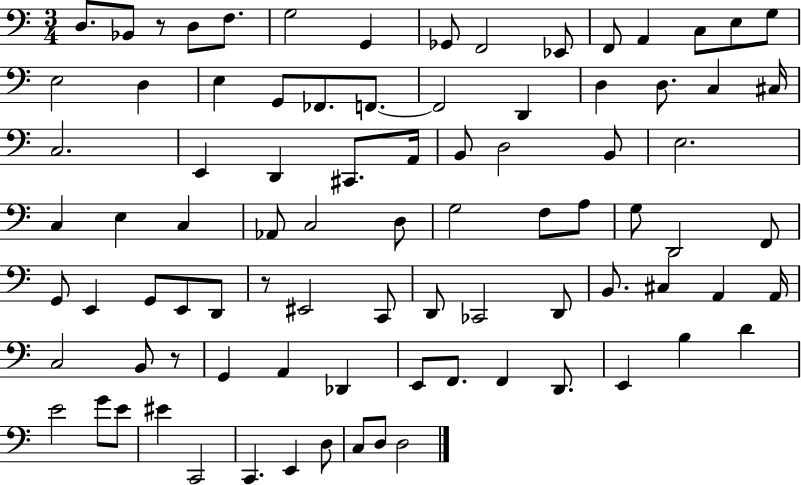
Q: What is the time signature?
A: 3/4